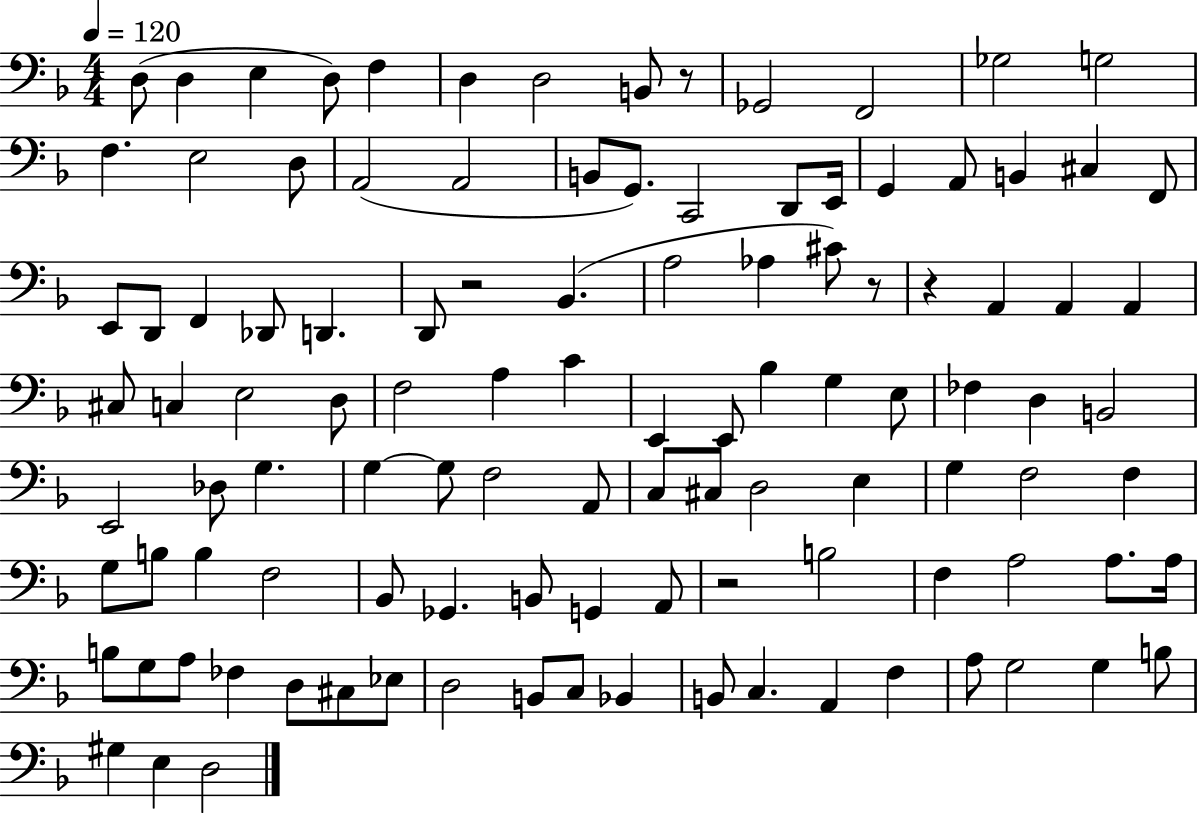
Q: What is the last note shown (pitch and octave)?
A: D3